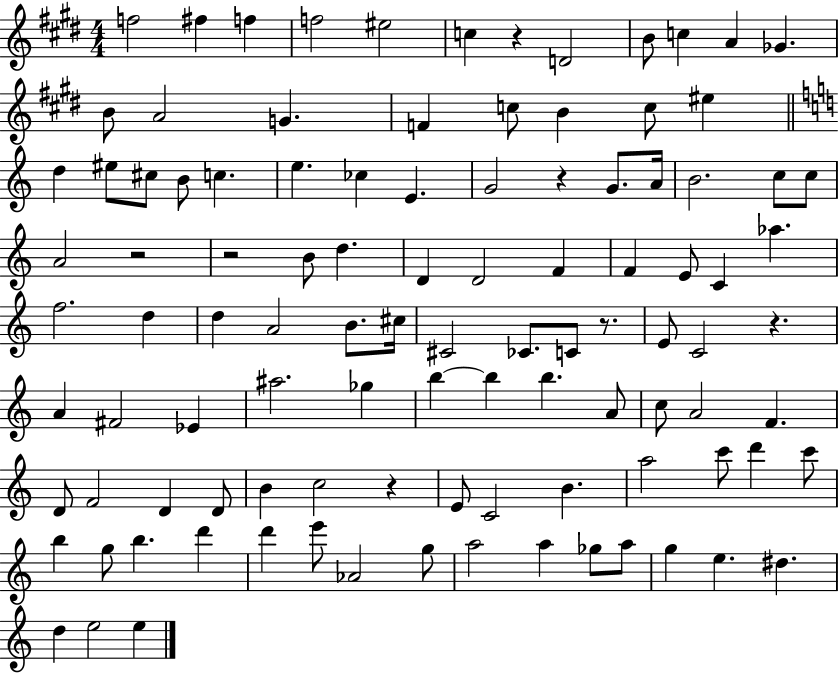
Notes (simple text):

F5/h F#5/q F5/q F5/h E#5/h C5/q R/q D4/h B4/e C5/q A4/q Gb4/q. B4/e A4/h G4/q. F4/q C5/e B4/q C5/e E#5/q D5/q E#5/e C#5/e B4/e C5/q. E5/q. Cb5/q E4/q. G4/h R/q G4/e. A4/s B4/h. C5/e C5/e A4/h R/h R/h B4/e D5/q. D4/q D4/h F4/q F4/q E4/e C4/q Ab5/q. F5/h. D5/q D5/q A4/h B4/e. C#5/s C#4/h Cb4/e. C4/e R/e. E4/e C4/h R/q. A4/q F#4/h Eb4/q A#5/h. Gb5/q B5/q B5/q B5/q. A4/e C5/e A4/h F4/q. D4/e F4/h D4/q D4/e B4/q C5/h R/q E4/e C4/h B4/q. A5/h C6/e D6/q C6/e B5/q G5/e B5/q. D6/q D6/q E6/e Ab4/h G5/e A5/h A5/q Gb5/e A5/e G5/q E5/q. D#5/q. D5/q E5/h E5/q